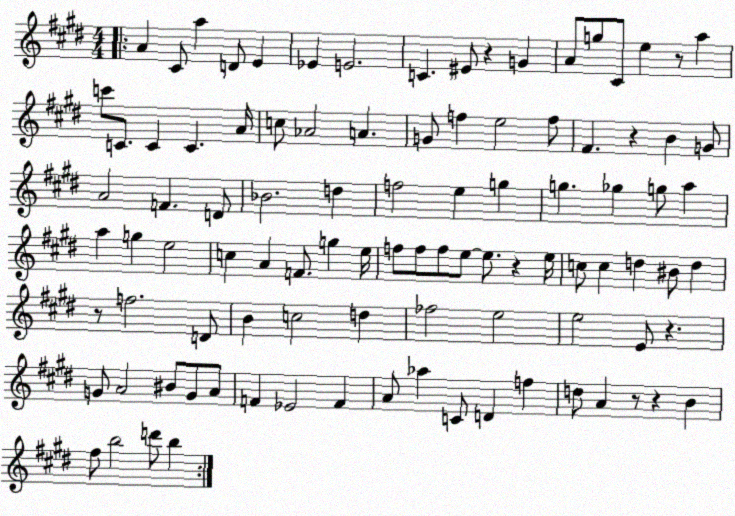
X:1
T:
M:4/4
L:1/8
K:E
|: A2 C a2 =D E2 | _E2 =E6 | =C3 ^E z2 =G2 | A =g C e2 z a2 |
=c' =C3/2 =C2 =C3 A/2 | =c _A4 =A3 | =G =f2 e4 =f | F3 z2 B2 =G |
A4 =F3 =D | _B6 =d2 | =f4 e2 =g2 | =g3 _g2 =g a2 |
a2 =g2 e4 | =c2 A2 =F3/2 =g2 e/2 | =f =f =f e- e3/2 z2 e/2 | =c =c2 =d2 ^B =d2 |
z =f6 =D | B2 =c4 =d2 | _f4 e4 | e4 E z3 |
=G A4 ^B =G A | =F2 _E4 =F2 | A _a2 =C =D2 =f2 | =d A2 z z2 B2 |
f b4 =d' b2 :|